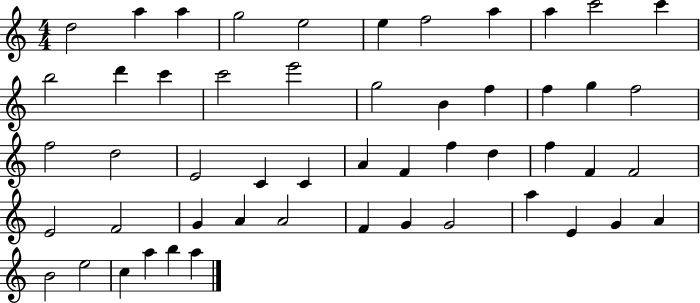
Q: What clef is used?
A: treble